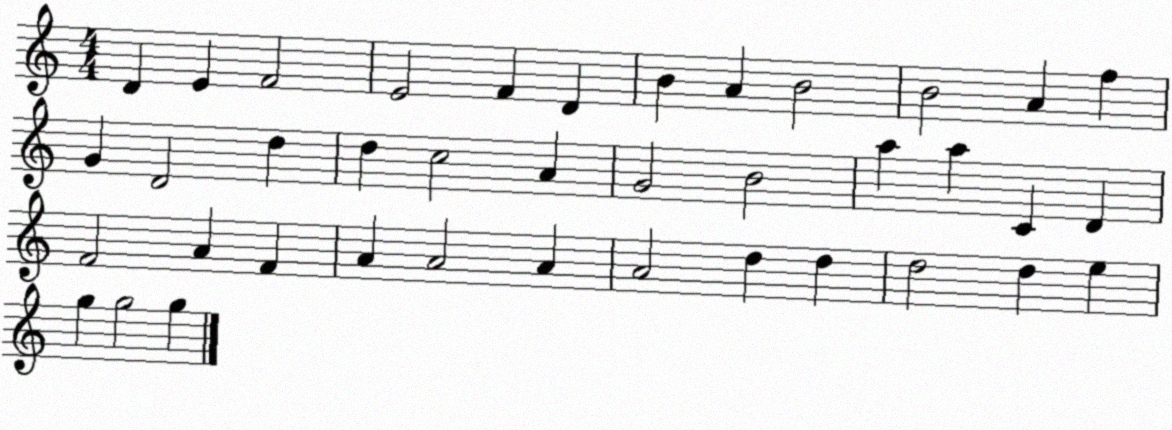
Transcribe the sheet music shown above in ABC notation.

X:1
T:
M:4/4
L:1/8
K:C
D2 E2 F4 | E4 F2 D2 | B2 A2 B4 | B4 A2 f2 |
G2 D4 d2 | d2 c4 A2 | G4 B4 | a2 a2 C2 D2 |
F4 A2 F2 | A2 A4 A2 | A4 d2 d2 | d4 d2 e2 |
g2 g4 g2 |]